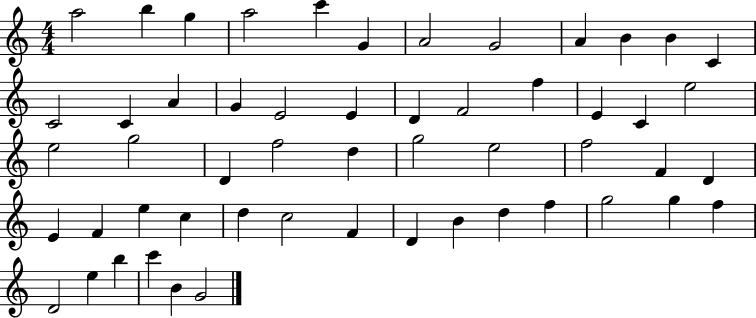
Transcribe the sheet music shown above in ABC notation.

X:1
T:
M:4/4
L:1/8
K:C
a4 b2 g2 | a4 c'2 G2 | A4 G4 | A2 B2 B2 C2 |
C4 C2 A2 | G2 E4 E2 | D2 F4 f2 | E2 C2 e4 |
e4 g4 | D2 f4 d2 | g4 e4 | f4 F2 D2 |
E2 F2 e2 c2 | d2 c4 F2 | D2 B2 d2 f2 | g4 g2 f2 |
D4 e2 b2 | c'2 B2 G4 |]